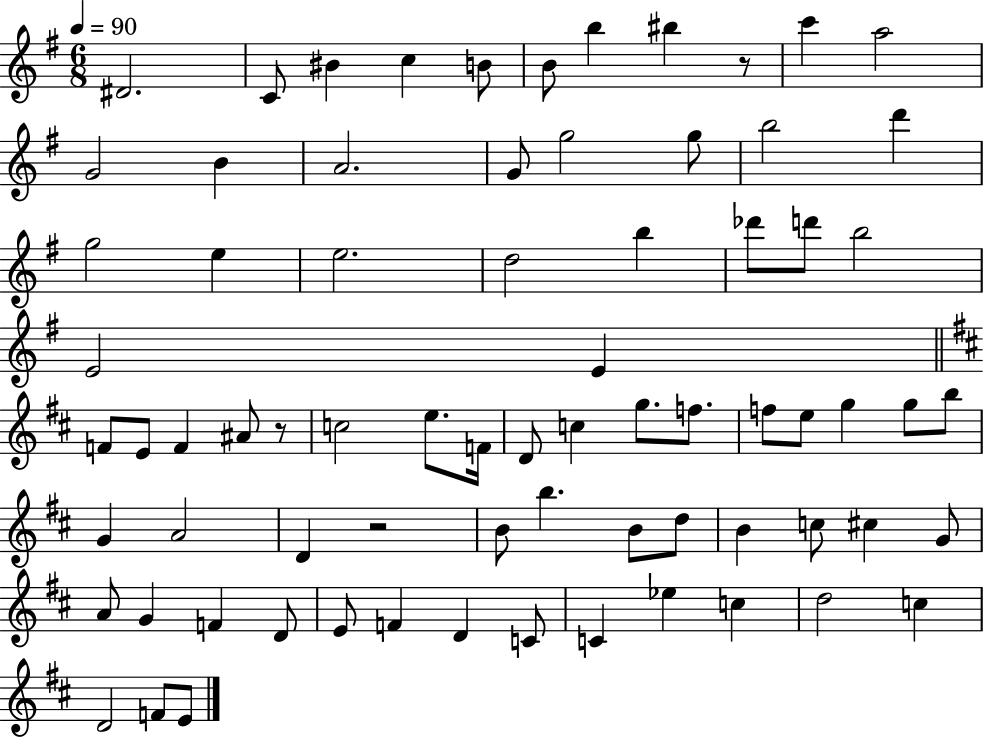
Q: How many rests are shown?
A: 3